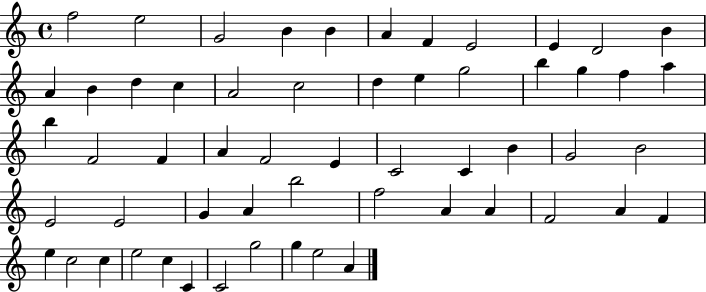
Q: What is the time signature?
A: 4/4